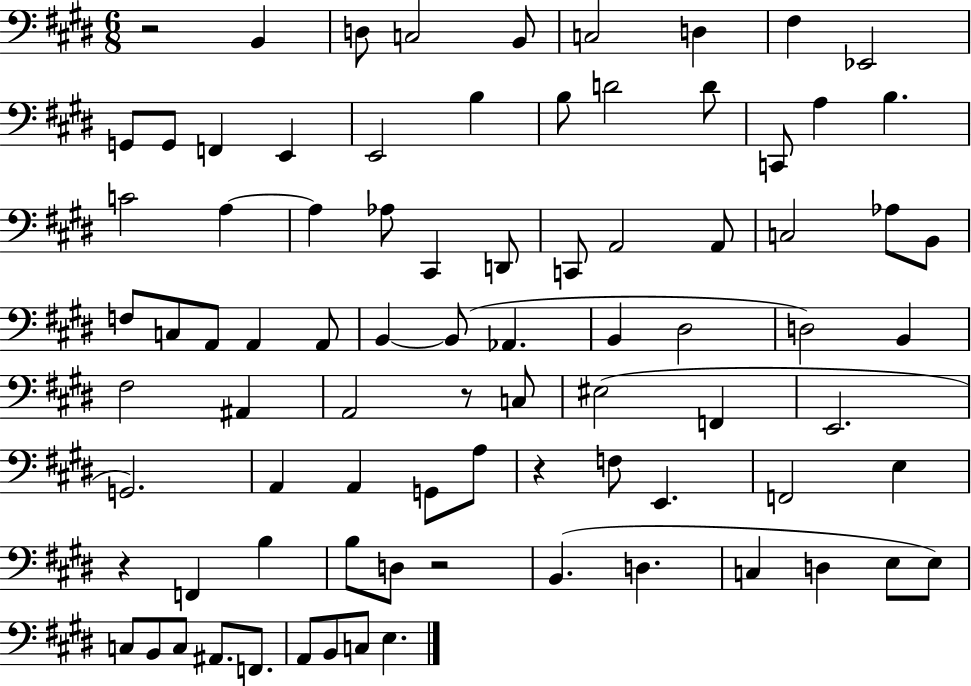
X:1
T:
M:6/8
L:1/8
K:E clef=bass
z4 B,,2 | =D, =C,4 B,, | =C,4 =D,2 | F,2 _E,,4 |
=G,, =G,, =F,,2 E,,2 | E,,4 B,2 | B, =D4 =D | =C,, A,2 B,3 |
=C4 A,2- | A,2 _A, C,,2 =D,, | =C,, A,,4 A,, | =C,4 _A, B,, |
=F, =C, A,, A,,2 A,, | B,,2- (B,, _A,,3 | B,,2 D,4 | =D,4) B,,2 |
F,4 ^A,,2 | A,,4 z =C, | (^E,4 =F,,2 | E,,6 |
=G,,6) | A,,2 A,,2 =G,, A, | z2 =F, E,,3 | =F,,4 E,2 |
z2 =F,,2 B,2 | B, =D, z4 | (B,,3 =D,3 | =C,2 =D,2 E, E,) |
=C, B,, =C, ^A,,3/2 =F,,3/2 | A,, B,, =C, E,3 |]